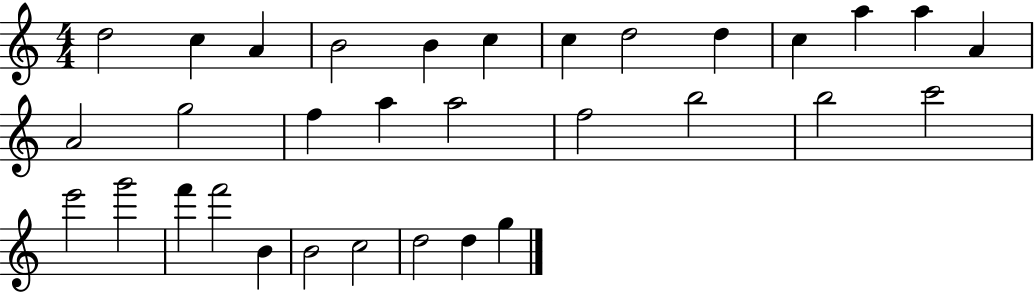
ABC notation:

X:1
T:
M:4/4
L:1/8
K:C
d4 c2 A2 | B4 B2 c2 | c2 d4 d2 | c2 a2 a2 A2 |
A4 g4 | f2 a2 a4 | f4 b4 | b4 c'4 |
e'4 g'4 | f'2 f'4 B2 | B4 c4 | d4 d2 g2 |]